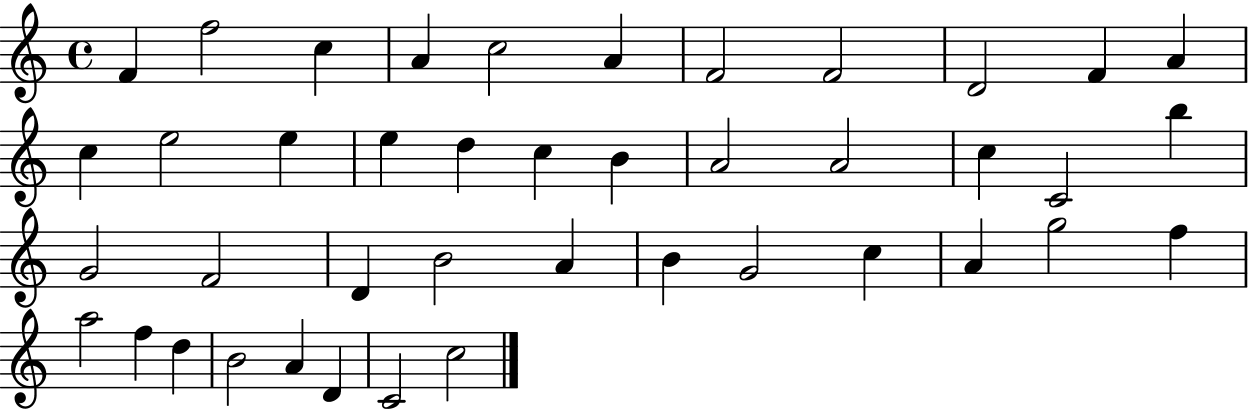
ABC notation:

X:1
T:
M:C
L:1/8
K:C
F2 f4 c2 | A2 c4 A2 | F4 F4 | D4 F2 A2 |
c2 e4 e2 | e2 d2 c2 B2 | A4 A4 | c2 C4 b2 |
G4 F4 | D2 B4 A2 | B2 G4 c2 | A2 g4 f2 |
a4 f2 d2 | B4 A2 D2 | C4 c4 |]